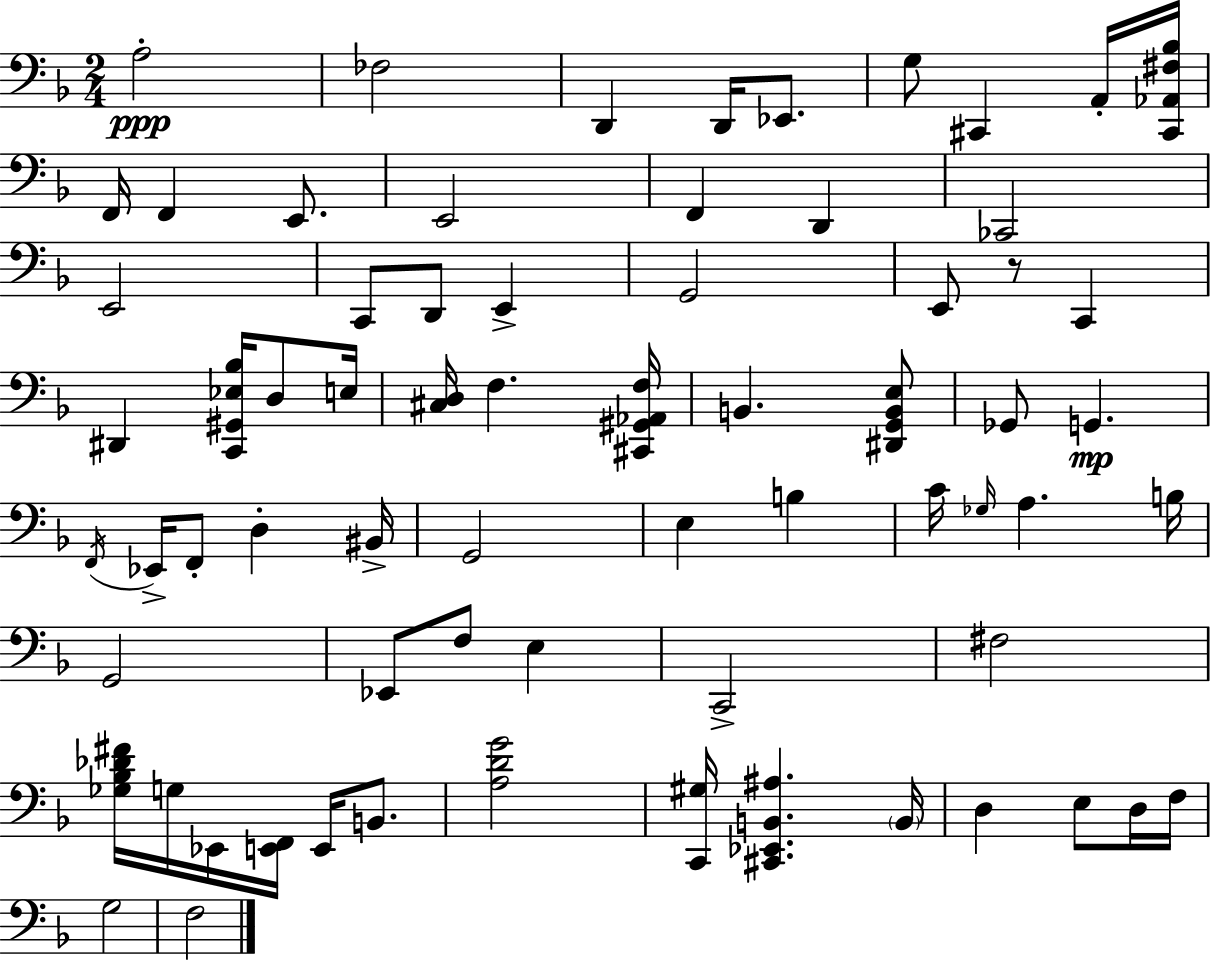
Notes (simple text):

A3/h Fb3/h D2/q D2/s Eb2/e. G3/e C#2/q A2/s [C#2,Ab2,F#3,Bb3]/s F2/s F2/q E2/e. E2/h F2/q D2/q Cb2/h E2/h C2/e D2/e E2/q G2/h E2/e R/e C2/q D#2/q [C2,G#2,Eb3,Bb3]/s D3/e E3/s [C#3,D3]/s F3/q. [C#2,G#2,Ab2,F3]/s B2/q. [D#2,G2,B2,E3]/e Gb2/e G2/q. {F2/s} Eb2/s F2/e D3/q B#2/s G2/h E3/q B3/q C4/s {Gb3/s} A3/q. B3/s G2/h Eb2/e F3/e E3/q C2/h F#3/h [Gb3,Bb3,Db4,F#4]/s G3/s Eb2/s [E2,F2]/s E2/s B2/e. [A3,D4,G4]/h [C2,G#3]/s [C#2,Eb2,B2,A#3]/q. B2/s D3/q E3/e D3/s F3/s G3/h F3/h